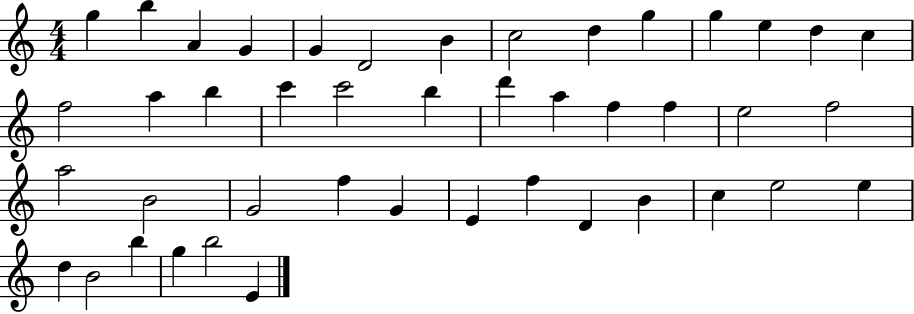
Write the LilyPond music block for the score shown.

{
  \clef treble
  \numericTimeSignature
  \time 4/4
  \key c \major
  g''4 b''4 a'4 g'4 | g'4 d'2 b'4 | c''2 d''4 g''4 | g''4 e''4 d''4 c''4 | \break f''2 a''4 b''4 | c'''4 c'''2 b''4 | d'''4 a''4 f''4 f''4 | e''2 f''2 | \break a''2 b'2 | g'2 f''4 g'4 | e'4 f''4 d'4 b'4 | c''4 e''2 e''4 | \break d''4 b'2 b''4 | g''4 b''2 e'4 | \bar "|."
}